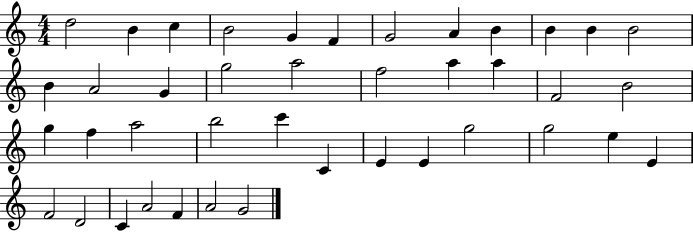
{
  \clef treble
  \numericTimeSignature
  \time 4/4
  \key c \major
  d''2 b'4 c''4 | b'2 g'4 f'4 | g'2 a'4 b'4 | b'4 b'4 b'2 | \break b'4 a'2 g'4 | g''2 a''2 | f''2 a''4 a''4 | f'2 b'2 | \break g''4 f''4 a''2 | b''2 c'''4 c'4 | e'4 e'4 g''2 | g''2 e''4 e'4 | \break f'2 d'2 | c'4 a'2 f'4 | a'2 g'2 | \bar "|."
}